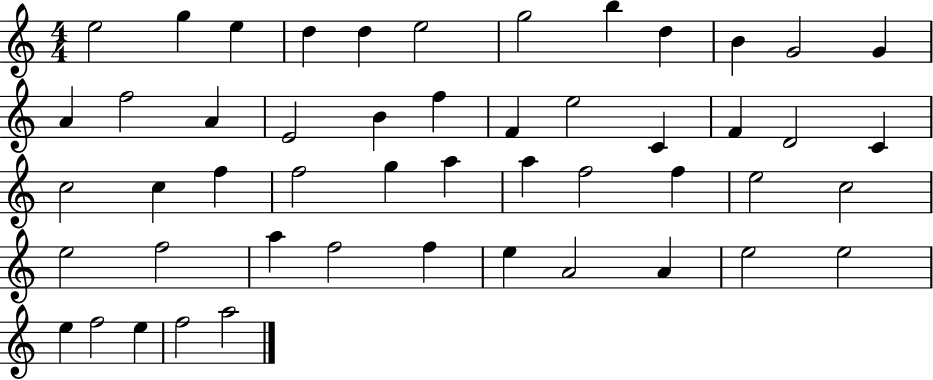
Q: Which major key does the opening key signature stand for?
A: C major